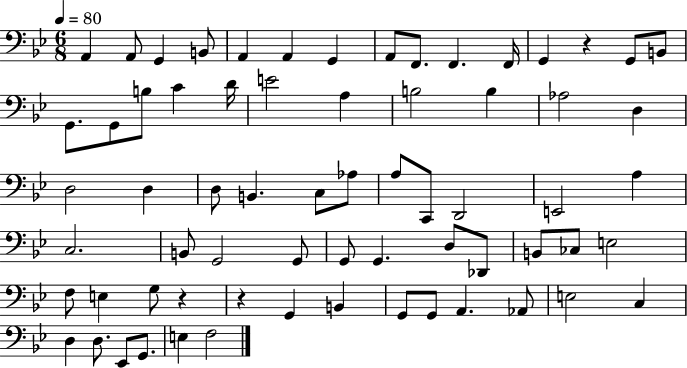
{
  \clef bass
  \numericTimeSignature
  \time 6/8
  \key bes \major
  \tempo 4 = 80
  a,4 a,8 g,4 b,8 | a,4 a,4 g,4 | a,8 f,8. f,4. f,16 | g,4 r4 g,8 b,8 | \break g,8. g,8 b8 c'4 d'16 | e'2 a4 | b2 b4 | aes2 d4 | \break d2 d4 | d8 b,4. c8 aes8 | a8 c,8 d,2 | e,2 a4 | \break c2. | b,8 g,2 g,8 | g,8 g,4. d8 des,8 | b,8 ces8 e2 | \break f8 e4 g8 r4 | r4 g,4 b,4 | g,8 g,8 a,4. aes,8 | e2 c4 | \break d4 d8. ees,8 g,8. | e4 f2 | \bar "|."
}